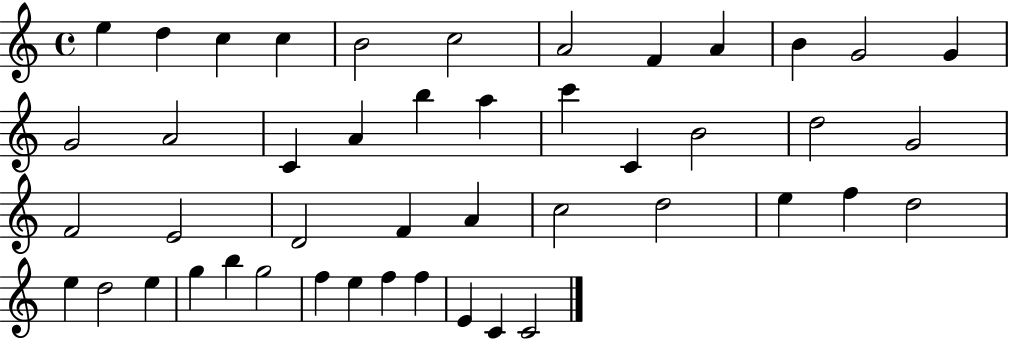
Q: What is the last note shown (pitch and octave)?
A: C4